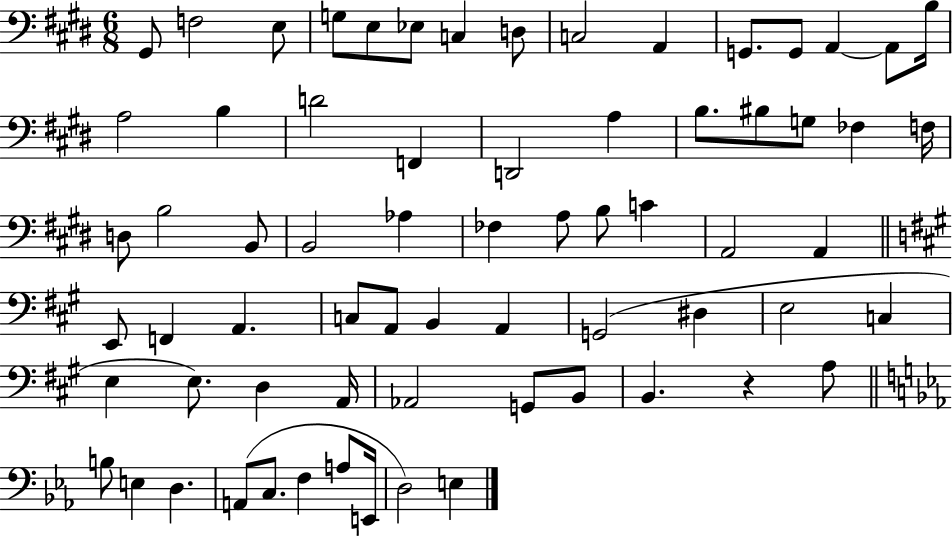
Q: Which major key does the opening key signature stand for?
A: E major